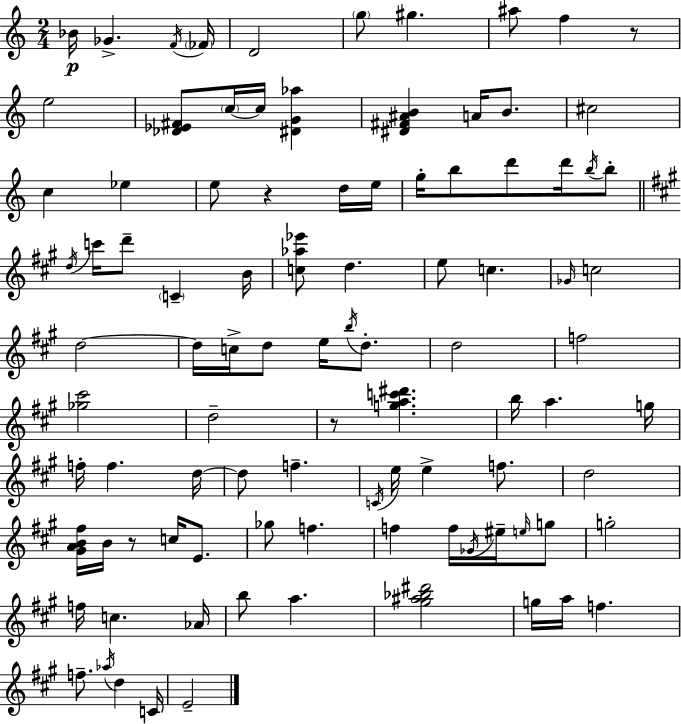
Bb4/s Gb4/q. {F4/s} Fb4/s D4/h G5/e G#5/q. A#5/e F5/q R/e E5/h [Db4,Eb4,F#4]/e C5/s C5/s [D#4,G4,Ab5]/q [D#4,F#4,A#4,B4]/q A4/s B4/e. C#5/h C5/q Eb5/q E5/e R/q D5/s E5/s G5/s B5/e D6/e D6/s {B5/s} B5/e {D5/s} C6/s D6/e C4/q B4/s [C5,Ab5,Eb6]/e D5/q. E5/e C5/q. {Gb4/s} C5/h D5/h D5/s C5/s D5/e E5/s {B5/s} D5/e. D5/h F5/h [Gb5,C#6]/h D5/h R/e [G5,A5,C6,D#6]/q. B5/s A5/q. G5/s F5/s F5/q. D5/s D5/e F5/q. {C4/s} E5/s E5/q F5/e. D5/h [G#4,A4,B4,F#5]/s B4/s R/e C5/s E4/e. Gb5/e F5/q. F5/q F5/s {Gb4/s} E#5/s {E5/s} G5/e G5/h F5/s C5/q. Ab4/s B5/e A5/q. [G#5,A#5,Bb5,D#6]/h G5/s A5/s F5/q. F5/e. {Ab5/s} D5/q C4/s E4/h